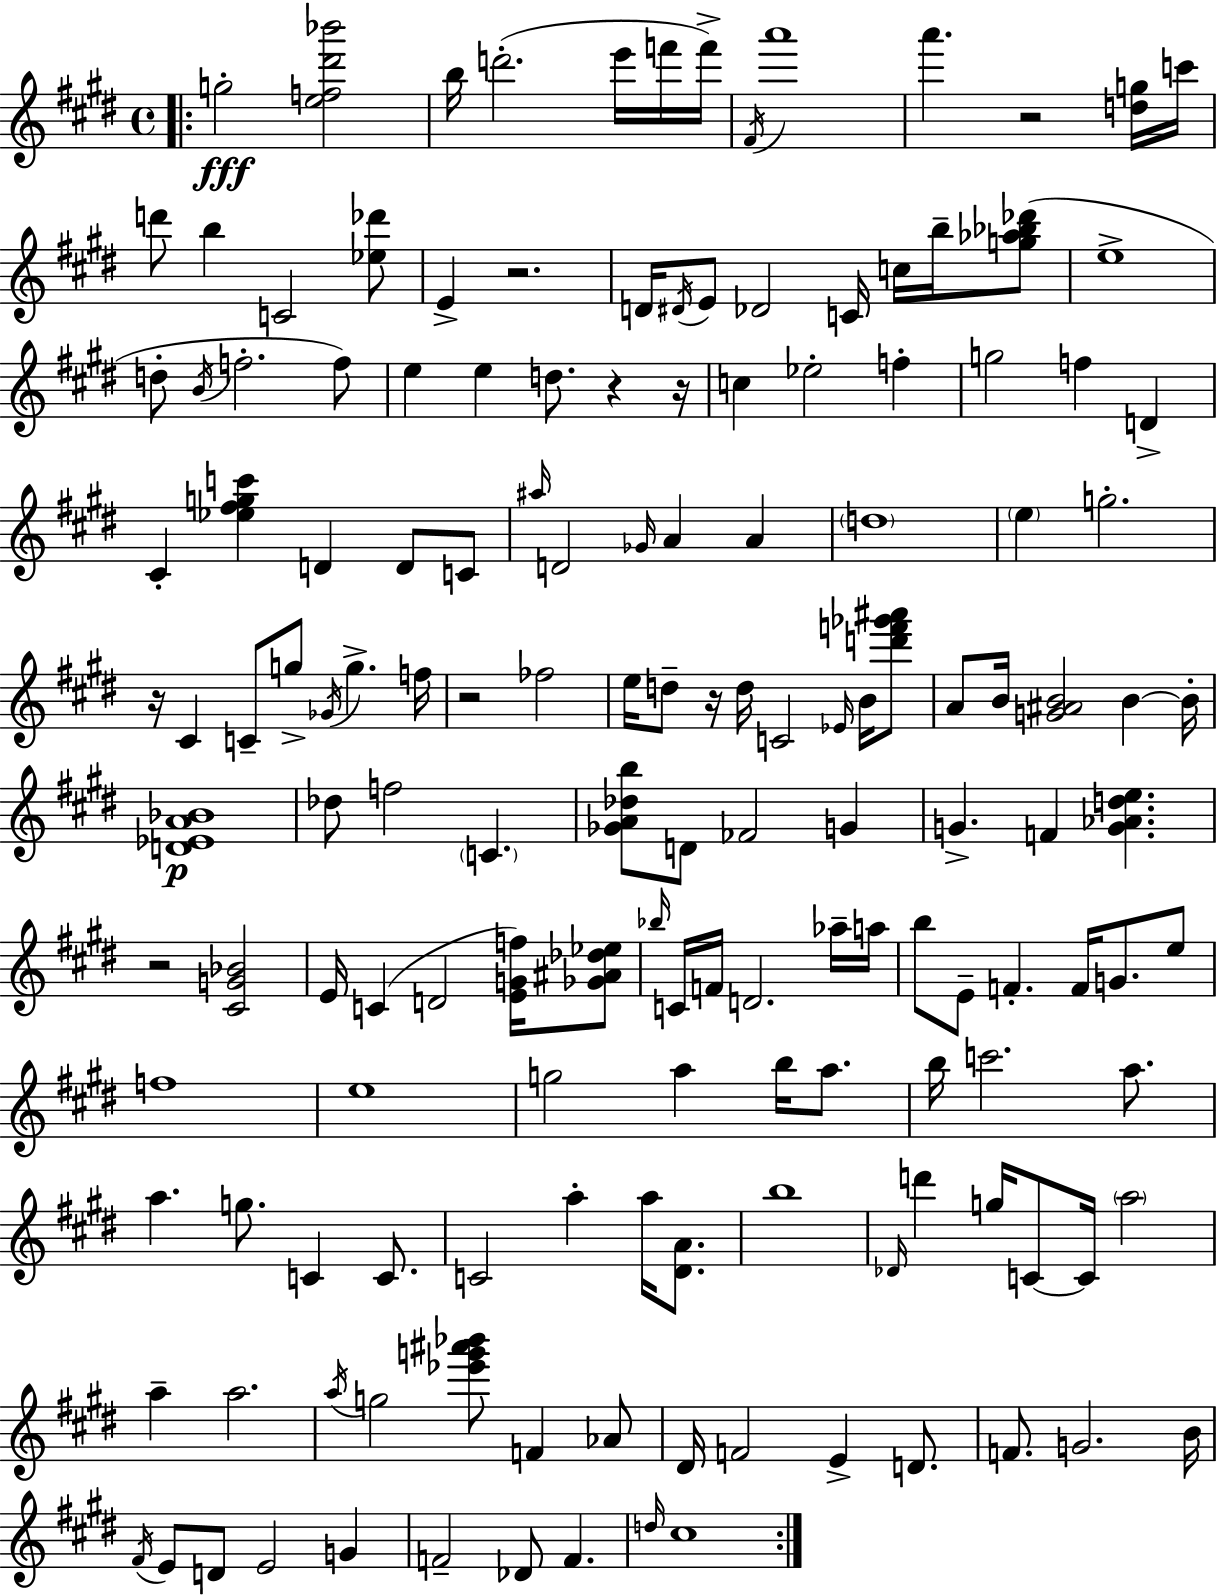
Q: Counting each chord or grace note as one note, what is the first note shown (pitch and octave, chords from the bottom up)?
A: G5